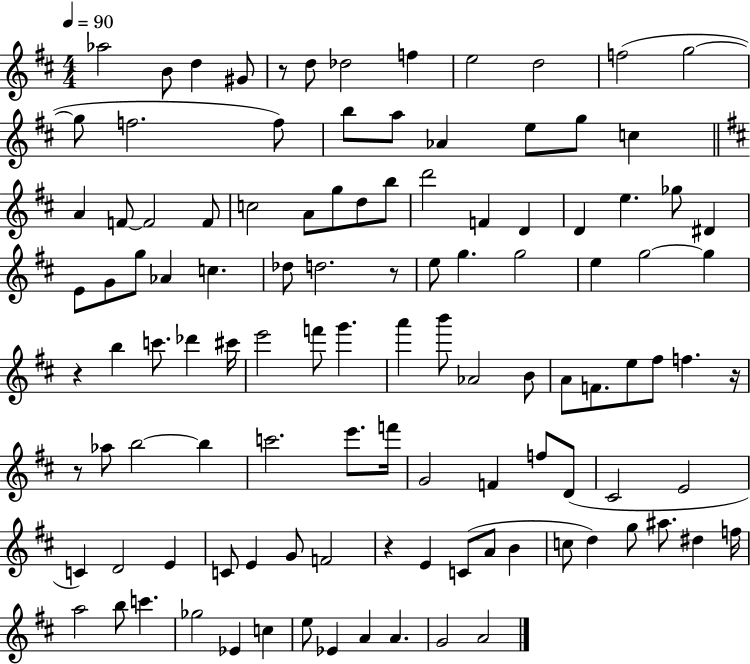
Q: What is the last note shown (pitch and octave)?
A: A4